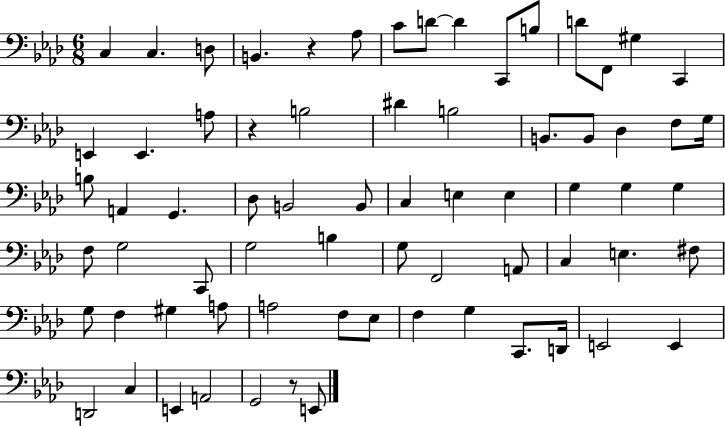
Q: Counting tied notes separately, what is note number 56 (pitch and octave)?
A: F3